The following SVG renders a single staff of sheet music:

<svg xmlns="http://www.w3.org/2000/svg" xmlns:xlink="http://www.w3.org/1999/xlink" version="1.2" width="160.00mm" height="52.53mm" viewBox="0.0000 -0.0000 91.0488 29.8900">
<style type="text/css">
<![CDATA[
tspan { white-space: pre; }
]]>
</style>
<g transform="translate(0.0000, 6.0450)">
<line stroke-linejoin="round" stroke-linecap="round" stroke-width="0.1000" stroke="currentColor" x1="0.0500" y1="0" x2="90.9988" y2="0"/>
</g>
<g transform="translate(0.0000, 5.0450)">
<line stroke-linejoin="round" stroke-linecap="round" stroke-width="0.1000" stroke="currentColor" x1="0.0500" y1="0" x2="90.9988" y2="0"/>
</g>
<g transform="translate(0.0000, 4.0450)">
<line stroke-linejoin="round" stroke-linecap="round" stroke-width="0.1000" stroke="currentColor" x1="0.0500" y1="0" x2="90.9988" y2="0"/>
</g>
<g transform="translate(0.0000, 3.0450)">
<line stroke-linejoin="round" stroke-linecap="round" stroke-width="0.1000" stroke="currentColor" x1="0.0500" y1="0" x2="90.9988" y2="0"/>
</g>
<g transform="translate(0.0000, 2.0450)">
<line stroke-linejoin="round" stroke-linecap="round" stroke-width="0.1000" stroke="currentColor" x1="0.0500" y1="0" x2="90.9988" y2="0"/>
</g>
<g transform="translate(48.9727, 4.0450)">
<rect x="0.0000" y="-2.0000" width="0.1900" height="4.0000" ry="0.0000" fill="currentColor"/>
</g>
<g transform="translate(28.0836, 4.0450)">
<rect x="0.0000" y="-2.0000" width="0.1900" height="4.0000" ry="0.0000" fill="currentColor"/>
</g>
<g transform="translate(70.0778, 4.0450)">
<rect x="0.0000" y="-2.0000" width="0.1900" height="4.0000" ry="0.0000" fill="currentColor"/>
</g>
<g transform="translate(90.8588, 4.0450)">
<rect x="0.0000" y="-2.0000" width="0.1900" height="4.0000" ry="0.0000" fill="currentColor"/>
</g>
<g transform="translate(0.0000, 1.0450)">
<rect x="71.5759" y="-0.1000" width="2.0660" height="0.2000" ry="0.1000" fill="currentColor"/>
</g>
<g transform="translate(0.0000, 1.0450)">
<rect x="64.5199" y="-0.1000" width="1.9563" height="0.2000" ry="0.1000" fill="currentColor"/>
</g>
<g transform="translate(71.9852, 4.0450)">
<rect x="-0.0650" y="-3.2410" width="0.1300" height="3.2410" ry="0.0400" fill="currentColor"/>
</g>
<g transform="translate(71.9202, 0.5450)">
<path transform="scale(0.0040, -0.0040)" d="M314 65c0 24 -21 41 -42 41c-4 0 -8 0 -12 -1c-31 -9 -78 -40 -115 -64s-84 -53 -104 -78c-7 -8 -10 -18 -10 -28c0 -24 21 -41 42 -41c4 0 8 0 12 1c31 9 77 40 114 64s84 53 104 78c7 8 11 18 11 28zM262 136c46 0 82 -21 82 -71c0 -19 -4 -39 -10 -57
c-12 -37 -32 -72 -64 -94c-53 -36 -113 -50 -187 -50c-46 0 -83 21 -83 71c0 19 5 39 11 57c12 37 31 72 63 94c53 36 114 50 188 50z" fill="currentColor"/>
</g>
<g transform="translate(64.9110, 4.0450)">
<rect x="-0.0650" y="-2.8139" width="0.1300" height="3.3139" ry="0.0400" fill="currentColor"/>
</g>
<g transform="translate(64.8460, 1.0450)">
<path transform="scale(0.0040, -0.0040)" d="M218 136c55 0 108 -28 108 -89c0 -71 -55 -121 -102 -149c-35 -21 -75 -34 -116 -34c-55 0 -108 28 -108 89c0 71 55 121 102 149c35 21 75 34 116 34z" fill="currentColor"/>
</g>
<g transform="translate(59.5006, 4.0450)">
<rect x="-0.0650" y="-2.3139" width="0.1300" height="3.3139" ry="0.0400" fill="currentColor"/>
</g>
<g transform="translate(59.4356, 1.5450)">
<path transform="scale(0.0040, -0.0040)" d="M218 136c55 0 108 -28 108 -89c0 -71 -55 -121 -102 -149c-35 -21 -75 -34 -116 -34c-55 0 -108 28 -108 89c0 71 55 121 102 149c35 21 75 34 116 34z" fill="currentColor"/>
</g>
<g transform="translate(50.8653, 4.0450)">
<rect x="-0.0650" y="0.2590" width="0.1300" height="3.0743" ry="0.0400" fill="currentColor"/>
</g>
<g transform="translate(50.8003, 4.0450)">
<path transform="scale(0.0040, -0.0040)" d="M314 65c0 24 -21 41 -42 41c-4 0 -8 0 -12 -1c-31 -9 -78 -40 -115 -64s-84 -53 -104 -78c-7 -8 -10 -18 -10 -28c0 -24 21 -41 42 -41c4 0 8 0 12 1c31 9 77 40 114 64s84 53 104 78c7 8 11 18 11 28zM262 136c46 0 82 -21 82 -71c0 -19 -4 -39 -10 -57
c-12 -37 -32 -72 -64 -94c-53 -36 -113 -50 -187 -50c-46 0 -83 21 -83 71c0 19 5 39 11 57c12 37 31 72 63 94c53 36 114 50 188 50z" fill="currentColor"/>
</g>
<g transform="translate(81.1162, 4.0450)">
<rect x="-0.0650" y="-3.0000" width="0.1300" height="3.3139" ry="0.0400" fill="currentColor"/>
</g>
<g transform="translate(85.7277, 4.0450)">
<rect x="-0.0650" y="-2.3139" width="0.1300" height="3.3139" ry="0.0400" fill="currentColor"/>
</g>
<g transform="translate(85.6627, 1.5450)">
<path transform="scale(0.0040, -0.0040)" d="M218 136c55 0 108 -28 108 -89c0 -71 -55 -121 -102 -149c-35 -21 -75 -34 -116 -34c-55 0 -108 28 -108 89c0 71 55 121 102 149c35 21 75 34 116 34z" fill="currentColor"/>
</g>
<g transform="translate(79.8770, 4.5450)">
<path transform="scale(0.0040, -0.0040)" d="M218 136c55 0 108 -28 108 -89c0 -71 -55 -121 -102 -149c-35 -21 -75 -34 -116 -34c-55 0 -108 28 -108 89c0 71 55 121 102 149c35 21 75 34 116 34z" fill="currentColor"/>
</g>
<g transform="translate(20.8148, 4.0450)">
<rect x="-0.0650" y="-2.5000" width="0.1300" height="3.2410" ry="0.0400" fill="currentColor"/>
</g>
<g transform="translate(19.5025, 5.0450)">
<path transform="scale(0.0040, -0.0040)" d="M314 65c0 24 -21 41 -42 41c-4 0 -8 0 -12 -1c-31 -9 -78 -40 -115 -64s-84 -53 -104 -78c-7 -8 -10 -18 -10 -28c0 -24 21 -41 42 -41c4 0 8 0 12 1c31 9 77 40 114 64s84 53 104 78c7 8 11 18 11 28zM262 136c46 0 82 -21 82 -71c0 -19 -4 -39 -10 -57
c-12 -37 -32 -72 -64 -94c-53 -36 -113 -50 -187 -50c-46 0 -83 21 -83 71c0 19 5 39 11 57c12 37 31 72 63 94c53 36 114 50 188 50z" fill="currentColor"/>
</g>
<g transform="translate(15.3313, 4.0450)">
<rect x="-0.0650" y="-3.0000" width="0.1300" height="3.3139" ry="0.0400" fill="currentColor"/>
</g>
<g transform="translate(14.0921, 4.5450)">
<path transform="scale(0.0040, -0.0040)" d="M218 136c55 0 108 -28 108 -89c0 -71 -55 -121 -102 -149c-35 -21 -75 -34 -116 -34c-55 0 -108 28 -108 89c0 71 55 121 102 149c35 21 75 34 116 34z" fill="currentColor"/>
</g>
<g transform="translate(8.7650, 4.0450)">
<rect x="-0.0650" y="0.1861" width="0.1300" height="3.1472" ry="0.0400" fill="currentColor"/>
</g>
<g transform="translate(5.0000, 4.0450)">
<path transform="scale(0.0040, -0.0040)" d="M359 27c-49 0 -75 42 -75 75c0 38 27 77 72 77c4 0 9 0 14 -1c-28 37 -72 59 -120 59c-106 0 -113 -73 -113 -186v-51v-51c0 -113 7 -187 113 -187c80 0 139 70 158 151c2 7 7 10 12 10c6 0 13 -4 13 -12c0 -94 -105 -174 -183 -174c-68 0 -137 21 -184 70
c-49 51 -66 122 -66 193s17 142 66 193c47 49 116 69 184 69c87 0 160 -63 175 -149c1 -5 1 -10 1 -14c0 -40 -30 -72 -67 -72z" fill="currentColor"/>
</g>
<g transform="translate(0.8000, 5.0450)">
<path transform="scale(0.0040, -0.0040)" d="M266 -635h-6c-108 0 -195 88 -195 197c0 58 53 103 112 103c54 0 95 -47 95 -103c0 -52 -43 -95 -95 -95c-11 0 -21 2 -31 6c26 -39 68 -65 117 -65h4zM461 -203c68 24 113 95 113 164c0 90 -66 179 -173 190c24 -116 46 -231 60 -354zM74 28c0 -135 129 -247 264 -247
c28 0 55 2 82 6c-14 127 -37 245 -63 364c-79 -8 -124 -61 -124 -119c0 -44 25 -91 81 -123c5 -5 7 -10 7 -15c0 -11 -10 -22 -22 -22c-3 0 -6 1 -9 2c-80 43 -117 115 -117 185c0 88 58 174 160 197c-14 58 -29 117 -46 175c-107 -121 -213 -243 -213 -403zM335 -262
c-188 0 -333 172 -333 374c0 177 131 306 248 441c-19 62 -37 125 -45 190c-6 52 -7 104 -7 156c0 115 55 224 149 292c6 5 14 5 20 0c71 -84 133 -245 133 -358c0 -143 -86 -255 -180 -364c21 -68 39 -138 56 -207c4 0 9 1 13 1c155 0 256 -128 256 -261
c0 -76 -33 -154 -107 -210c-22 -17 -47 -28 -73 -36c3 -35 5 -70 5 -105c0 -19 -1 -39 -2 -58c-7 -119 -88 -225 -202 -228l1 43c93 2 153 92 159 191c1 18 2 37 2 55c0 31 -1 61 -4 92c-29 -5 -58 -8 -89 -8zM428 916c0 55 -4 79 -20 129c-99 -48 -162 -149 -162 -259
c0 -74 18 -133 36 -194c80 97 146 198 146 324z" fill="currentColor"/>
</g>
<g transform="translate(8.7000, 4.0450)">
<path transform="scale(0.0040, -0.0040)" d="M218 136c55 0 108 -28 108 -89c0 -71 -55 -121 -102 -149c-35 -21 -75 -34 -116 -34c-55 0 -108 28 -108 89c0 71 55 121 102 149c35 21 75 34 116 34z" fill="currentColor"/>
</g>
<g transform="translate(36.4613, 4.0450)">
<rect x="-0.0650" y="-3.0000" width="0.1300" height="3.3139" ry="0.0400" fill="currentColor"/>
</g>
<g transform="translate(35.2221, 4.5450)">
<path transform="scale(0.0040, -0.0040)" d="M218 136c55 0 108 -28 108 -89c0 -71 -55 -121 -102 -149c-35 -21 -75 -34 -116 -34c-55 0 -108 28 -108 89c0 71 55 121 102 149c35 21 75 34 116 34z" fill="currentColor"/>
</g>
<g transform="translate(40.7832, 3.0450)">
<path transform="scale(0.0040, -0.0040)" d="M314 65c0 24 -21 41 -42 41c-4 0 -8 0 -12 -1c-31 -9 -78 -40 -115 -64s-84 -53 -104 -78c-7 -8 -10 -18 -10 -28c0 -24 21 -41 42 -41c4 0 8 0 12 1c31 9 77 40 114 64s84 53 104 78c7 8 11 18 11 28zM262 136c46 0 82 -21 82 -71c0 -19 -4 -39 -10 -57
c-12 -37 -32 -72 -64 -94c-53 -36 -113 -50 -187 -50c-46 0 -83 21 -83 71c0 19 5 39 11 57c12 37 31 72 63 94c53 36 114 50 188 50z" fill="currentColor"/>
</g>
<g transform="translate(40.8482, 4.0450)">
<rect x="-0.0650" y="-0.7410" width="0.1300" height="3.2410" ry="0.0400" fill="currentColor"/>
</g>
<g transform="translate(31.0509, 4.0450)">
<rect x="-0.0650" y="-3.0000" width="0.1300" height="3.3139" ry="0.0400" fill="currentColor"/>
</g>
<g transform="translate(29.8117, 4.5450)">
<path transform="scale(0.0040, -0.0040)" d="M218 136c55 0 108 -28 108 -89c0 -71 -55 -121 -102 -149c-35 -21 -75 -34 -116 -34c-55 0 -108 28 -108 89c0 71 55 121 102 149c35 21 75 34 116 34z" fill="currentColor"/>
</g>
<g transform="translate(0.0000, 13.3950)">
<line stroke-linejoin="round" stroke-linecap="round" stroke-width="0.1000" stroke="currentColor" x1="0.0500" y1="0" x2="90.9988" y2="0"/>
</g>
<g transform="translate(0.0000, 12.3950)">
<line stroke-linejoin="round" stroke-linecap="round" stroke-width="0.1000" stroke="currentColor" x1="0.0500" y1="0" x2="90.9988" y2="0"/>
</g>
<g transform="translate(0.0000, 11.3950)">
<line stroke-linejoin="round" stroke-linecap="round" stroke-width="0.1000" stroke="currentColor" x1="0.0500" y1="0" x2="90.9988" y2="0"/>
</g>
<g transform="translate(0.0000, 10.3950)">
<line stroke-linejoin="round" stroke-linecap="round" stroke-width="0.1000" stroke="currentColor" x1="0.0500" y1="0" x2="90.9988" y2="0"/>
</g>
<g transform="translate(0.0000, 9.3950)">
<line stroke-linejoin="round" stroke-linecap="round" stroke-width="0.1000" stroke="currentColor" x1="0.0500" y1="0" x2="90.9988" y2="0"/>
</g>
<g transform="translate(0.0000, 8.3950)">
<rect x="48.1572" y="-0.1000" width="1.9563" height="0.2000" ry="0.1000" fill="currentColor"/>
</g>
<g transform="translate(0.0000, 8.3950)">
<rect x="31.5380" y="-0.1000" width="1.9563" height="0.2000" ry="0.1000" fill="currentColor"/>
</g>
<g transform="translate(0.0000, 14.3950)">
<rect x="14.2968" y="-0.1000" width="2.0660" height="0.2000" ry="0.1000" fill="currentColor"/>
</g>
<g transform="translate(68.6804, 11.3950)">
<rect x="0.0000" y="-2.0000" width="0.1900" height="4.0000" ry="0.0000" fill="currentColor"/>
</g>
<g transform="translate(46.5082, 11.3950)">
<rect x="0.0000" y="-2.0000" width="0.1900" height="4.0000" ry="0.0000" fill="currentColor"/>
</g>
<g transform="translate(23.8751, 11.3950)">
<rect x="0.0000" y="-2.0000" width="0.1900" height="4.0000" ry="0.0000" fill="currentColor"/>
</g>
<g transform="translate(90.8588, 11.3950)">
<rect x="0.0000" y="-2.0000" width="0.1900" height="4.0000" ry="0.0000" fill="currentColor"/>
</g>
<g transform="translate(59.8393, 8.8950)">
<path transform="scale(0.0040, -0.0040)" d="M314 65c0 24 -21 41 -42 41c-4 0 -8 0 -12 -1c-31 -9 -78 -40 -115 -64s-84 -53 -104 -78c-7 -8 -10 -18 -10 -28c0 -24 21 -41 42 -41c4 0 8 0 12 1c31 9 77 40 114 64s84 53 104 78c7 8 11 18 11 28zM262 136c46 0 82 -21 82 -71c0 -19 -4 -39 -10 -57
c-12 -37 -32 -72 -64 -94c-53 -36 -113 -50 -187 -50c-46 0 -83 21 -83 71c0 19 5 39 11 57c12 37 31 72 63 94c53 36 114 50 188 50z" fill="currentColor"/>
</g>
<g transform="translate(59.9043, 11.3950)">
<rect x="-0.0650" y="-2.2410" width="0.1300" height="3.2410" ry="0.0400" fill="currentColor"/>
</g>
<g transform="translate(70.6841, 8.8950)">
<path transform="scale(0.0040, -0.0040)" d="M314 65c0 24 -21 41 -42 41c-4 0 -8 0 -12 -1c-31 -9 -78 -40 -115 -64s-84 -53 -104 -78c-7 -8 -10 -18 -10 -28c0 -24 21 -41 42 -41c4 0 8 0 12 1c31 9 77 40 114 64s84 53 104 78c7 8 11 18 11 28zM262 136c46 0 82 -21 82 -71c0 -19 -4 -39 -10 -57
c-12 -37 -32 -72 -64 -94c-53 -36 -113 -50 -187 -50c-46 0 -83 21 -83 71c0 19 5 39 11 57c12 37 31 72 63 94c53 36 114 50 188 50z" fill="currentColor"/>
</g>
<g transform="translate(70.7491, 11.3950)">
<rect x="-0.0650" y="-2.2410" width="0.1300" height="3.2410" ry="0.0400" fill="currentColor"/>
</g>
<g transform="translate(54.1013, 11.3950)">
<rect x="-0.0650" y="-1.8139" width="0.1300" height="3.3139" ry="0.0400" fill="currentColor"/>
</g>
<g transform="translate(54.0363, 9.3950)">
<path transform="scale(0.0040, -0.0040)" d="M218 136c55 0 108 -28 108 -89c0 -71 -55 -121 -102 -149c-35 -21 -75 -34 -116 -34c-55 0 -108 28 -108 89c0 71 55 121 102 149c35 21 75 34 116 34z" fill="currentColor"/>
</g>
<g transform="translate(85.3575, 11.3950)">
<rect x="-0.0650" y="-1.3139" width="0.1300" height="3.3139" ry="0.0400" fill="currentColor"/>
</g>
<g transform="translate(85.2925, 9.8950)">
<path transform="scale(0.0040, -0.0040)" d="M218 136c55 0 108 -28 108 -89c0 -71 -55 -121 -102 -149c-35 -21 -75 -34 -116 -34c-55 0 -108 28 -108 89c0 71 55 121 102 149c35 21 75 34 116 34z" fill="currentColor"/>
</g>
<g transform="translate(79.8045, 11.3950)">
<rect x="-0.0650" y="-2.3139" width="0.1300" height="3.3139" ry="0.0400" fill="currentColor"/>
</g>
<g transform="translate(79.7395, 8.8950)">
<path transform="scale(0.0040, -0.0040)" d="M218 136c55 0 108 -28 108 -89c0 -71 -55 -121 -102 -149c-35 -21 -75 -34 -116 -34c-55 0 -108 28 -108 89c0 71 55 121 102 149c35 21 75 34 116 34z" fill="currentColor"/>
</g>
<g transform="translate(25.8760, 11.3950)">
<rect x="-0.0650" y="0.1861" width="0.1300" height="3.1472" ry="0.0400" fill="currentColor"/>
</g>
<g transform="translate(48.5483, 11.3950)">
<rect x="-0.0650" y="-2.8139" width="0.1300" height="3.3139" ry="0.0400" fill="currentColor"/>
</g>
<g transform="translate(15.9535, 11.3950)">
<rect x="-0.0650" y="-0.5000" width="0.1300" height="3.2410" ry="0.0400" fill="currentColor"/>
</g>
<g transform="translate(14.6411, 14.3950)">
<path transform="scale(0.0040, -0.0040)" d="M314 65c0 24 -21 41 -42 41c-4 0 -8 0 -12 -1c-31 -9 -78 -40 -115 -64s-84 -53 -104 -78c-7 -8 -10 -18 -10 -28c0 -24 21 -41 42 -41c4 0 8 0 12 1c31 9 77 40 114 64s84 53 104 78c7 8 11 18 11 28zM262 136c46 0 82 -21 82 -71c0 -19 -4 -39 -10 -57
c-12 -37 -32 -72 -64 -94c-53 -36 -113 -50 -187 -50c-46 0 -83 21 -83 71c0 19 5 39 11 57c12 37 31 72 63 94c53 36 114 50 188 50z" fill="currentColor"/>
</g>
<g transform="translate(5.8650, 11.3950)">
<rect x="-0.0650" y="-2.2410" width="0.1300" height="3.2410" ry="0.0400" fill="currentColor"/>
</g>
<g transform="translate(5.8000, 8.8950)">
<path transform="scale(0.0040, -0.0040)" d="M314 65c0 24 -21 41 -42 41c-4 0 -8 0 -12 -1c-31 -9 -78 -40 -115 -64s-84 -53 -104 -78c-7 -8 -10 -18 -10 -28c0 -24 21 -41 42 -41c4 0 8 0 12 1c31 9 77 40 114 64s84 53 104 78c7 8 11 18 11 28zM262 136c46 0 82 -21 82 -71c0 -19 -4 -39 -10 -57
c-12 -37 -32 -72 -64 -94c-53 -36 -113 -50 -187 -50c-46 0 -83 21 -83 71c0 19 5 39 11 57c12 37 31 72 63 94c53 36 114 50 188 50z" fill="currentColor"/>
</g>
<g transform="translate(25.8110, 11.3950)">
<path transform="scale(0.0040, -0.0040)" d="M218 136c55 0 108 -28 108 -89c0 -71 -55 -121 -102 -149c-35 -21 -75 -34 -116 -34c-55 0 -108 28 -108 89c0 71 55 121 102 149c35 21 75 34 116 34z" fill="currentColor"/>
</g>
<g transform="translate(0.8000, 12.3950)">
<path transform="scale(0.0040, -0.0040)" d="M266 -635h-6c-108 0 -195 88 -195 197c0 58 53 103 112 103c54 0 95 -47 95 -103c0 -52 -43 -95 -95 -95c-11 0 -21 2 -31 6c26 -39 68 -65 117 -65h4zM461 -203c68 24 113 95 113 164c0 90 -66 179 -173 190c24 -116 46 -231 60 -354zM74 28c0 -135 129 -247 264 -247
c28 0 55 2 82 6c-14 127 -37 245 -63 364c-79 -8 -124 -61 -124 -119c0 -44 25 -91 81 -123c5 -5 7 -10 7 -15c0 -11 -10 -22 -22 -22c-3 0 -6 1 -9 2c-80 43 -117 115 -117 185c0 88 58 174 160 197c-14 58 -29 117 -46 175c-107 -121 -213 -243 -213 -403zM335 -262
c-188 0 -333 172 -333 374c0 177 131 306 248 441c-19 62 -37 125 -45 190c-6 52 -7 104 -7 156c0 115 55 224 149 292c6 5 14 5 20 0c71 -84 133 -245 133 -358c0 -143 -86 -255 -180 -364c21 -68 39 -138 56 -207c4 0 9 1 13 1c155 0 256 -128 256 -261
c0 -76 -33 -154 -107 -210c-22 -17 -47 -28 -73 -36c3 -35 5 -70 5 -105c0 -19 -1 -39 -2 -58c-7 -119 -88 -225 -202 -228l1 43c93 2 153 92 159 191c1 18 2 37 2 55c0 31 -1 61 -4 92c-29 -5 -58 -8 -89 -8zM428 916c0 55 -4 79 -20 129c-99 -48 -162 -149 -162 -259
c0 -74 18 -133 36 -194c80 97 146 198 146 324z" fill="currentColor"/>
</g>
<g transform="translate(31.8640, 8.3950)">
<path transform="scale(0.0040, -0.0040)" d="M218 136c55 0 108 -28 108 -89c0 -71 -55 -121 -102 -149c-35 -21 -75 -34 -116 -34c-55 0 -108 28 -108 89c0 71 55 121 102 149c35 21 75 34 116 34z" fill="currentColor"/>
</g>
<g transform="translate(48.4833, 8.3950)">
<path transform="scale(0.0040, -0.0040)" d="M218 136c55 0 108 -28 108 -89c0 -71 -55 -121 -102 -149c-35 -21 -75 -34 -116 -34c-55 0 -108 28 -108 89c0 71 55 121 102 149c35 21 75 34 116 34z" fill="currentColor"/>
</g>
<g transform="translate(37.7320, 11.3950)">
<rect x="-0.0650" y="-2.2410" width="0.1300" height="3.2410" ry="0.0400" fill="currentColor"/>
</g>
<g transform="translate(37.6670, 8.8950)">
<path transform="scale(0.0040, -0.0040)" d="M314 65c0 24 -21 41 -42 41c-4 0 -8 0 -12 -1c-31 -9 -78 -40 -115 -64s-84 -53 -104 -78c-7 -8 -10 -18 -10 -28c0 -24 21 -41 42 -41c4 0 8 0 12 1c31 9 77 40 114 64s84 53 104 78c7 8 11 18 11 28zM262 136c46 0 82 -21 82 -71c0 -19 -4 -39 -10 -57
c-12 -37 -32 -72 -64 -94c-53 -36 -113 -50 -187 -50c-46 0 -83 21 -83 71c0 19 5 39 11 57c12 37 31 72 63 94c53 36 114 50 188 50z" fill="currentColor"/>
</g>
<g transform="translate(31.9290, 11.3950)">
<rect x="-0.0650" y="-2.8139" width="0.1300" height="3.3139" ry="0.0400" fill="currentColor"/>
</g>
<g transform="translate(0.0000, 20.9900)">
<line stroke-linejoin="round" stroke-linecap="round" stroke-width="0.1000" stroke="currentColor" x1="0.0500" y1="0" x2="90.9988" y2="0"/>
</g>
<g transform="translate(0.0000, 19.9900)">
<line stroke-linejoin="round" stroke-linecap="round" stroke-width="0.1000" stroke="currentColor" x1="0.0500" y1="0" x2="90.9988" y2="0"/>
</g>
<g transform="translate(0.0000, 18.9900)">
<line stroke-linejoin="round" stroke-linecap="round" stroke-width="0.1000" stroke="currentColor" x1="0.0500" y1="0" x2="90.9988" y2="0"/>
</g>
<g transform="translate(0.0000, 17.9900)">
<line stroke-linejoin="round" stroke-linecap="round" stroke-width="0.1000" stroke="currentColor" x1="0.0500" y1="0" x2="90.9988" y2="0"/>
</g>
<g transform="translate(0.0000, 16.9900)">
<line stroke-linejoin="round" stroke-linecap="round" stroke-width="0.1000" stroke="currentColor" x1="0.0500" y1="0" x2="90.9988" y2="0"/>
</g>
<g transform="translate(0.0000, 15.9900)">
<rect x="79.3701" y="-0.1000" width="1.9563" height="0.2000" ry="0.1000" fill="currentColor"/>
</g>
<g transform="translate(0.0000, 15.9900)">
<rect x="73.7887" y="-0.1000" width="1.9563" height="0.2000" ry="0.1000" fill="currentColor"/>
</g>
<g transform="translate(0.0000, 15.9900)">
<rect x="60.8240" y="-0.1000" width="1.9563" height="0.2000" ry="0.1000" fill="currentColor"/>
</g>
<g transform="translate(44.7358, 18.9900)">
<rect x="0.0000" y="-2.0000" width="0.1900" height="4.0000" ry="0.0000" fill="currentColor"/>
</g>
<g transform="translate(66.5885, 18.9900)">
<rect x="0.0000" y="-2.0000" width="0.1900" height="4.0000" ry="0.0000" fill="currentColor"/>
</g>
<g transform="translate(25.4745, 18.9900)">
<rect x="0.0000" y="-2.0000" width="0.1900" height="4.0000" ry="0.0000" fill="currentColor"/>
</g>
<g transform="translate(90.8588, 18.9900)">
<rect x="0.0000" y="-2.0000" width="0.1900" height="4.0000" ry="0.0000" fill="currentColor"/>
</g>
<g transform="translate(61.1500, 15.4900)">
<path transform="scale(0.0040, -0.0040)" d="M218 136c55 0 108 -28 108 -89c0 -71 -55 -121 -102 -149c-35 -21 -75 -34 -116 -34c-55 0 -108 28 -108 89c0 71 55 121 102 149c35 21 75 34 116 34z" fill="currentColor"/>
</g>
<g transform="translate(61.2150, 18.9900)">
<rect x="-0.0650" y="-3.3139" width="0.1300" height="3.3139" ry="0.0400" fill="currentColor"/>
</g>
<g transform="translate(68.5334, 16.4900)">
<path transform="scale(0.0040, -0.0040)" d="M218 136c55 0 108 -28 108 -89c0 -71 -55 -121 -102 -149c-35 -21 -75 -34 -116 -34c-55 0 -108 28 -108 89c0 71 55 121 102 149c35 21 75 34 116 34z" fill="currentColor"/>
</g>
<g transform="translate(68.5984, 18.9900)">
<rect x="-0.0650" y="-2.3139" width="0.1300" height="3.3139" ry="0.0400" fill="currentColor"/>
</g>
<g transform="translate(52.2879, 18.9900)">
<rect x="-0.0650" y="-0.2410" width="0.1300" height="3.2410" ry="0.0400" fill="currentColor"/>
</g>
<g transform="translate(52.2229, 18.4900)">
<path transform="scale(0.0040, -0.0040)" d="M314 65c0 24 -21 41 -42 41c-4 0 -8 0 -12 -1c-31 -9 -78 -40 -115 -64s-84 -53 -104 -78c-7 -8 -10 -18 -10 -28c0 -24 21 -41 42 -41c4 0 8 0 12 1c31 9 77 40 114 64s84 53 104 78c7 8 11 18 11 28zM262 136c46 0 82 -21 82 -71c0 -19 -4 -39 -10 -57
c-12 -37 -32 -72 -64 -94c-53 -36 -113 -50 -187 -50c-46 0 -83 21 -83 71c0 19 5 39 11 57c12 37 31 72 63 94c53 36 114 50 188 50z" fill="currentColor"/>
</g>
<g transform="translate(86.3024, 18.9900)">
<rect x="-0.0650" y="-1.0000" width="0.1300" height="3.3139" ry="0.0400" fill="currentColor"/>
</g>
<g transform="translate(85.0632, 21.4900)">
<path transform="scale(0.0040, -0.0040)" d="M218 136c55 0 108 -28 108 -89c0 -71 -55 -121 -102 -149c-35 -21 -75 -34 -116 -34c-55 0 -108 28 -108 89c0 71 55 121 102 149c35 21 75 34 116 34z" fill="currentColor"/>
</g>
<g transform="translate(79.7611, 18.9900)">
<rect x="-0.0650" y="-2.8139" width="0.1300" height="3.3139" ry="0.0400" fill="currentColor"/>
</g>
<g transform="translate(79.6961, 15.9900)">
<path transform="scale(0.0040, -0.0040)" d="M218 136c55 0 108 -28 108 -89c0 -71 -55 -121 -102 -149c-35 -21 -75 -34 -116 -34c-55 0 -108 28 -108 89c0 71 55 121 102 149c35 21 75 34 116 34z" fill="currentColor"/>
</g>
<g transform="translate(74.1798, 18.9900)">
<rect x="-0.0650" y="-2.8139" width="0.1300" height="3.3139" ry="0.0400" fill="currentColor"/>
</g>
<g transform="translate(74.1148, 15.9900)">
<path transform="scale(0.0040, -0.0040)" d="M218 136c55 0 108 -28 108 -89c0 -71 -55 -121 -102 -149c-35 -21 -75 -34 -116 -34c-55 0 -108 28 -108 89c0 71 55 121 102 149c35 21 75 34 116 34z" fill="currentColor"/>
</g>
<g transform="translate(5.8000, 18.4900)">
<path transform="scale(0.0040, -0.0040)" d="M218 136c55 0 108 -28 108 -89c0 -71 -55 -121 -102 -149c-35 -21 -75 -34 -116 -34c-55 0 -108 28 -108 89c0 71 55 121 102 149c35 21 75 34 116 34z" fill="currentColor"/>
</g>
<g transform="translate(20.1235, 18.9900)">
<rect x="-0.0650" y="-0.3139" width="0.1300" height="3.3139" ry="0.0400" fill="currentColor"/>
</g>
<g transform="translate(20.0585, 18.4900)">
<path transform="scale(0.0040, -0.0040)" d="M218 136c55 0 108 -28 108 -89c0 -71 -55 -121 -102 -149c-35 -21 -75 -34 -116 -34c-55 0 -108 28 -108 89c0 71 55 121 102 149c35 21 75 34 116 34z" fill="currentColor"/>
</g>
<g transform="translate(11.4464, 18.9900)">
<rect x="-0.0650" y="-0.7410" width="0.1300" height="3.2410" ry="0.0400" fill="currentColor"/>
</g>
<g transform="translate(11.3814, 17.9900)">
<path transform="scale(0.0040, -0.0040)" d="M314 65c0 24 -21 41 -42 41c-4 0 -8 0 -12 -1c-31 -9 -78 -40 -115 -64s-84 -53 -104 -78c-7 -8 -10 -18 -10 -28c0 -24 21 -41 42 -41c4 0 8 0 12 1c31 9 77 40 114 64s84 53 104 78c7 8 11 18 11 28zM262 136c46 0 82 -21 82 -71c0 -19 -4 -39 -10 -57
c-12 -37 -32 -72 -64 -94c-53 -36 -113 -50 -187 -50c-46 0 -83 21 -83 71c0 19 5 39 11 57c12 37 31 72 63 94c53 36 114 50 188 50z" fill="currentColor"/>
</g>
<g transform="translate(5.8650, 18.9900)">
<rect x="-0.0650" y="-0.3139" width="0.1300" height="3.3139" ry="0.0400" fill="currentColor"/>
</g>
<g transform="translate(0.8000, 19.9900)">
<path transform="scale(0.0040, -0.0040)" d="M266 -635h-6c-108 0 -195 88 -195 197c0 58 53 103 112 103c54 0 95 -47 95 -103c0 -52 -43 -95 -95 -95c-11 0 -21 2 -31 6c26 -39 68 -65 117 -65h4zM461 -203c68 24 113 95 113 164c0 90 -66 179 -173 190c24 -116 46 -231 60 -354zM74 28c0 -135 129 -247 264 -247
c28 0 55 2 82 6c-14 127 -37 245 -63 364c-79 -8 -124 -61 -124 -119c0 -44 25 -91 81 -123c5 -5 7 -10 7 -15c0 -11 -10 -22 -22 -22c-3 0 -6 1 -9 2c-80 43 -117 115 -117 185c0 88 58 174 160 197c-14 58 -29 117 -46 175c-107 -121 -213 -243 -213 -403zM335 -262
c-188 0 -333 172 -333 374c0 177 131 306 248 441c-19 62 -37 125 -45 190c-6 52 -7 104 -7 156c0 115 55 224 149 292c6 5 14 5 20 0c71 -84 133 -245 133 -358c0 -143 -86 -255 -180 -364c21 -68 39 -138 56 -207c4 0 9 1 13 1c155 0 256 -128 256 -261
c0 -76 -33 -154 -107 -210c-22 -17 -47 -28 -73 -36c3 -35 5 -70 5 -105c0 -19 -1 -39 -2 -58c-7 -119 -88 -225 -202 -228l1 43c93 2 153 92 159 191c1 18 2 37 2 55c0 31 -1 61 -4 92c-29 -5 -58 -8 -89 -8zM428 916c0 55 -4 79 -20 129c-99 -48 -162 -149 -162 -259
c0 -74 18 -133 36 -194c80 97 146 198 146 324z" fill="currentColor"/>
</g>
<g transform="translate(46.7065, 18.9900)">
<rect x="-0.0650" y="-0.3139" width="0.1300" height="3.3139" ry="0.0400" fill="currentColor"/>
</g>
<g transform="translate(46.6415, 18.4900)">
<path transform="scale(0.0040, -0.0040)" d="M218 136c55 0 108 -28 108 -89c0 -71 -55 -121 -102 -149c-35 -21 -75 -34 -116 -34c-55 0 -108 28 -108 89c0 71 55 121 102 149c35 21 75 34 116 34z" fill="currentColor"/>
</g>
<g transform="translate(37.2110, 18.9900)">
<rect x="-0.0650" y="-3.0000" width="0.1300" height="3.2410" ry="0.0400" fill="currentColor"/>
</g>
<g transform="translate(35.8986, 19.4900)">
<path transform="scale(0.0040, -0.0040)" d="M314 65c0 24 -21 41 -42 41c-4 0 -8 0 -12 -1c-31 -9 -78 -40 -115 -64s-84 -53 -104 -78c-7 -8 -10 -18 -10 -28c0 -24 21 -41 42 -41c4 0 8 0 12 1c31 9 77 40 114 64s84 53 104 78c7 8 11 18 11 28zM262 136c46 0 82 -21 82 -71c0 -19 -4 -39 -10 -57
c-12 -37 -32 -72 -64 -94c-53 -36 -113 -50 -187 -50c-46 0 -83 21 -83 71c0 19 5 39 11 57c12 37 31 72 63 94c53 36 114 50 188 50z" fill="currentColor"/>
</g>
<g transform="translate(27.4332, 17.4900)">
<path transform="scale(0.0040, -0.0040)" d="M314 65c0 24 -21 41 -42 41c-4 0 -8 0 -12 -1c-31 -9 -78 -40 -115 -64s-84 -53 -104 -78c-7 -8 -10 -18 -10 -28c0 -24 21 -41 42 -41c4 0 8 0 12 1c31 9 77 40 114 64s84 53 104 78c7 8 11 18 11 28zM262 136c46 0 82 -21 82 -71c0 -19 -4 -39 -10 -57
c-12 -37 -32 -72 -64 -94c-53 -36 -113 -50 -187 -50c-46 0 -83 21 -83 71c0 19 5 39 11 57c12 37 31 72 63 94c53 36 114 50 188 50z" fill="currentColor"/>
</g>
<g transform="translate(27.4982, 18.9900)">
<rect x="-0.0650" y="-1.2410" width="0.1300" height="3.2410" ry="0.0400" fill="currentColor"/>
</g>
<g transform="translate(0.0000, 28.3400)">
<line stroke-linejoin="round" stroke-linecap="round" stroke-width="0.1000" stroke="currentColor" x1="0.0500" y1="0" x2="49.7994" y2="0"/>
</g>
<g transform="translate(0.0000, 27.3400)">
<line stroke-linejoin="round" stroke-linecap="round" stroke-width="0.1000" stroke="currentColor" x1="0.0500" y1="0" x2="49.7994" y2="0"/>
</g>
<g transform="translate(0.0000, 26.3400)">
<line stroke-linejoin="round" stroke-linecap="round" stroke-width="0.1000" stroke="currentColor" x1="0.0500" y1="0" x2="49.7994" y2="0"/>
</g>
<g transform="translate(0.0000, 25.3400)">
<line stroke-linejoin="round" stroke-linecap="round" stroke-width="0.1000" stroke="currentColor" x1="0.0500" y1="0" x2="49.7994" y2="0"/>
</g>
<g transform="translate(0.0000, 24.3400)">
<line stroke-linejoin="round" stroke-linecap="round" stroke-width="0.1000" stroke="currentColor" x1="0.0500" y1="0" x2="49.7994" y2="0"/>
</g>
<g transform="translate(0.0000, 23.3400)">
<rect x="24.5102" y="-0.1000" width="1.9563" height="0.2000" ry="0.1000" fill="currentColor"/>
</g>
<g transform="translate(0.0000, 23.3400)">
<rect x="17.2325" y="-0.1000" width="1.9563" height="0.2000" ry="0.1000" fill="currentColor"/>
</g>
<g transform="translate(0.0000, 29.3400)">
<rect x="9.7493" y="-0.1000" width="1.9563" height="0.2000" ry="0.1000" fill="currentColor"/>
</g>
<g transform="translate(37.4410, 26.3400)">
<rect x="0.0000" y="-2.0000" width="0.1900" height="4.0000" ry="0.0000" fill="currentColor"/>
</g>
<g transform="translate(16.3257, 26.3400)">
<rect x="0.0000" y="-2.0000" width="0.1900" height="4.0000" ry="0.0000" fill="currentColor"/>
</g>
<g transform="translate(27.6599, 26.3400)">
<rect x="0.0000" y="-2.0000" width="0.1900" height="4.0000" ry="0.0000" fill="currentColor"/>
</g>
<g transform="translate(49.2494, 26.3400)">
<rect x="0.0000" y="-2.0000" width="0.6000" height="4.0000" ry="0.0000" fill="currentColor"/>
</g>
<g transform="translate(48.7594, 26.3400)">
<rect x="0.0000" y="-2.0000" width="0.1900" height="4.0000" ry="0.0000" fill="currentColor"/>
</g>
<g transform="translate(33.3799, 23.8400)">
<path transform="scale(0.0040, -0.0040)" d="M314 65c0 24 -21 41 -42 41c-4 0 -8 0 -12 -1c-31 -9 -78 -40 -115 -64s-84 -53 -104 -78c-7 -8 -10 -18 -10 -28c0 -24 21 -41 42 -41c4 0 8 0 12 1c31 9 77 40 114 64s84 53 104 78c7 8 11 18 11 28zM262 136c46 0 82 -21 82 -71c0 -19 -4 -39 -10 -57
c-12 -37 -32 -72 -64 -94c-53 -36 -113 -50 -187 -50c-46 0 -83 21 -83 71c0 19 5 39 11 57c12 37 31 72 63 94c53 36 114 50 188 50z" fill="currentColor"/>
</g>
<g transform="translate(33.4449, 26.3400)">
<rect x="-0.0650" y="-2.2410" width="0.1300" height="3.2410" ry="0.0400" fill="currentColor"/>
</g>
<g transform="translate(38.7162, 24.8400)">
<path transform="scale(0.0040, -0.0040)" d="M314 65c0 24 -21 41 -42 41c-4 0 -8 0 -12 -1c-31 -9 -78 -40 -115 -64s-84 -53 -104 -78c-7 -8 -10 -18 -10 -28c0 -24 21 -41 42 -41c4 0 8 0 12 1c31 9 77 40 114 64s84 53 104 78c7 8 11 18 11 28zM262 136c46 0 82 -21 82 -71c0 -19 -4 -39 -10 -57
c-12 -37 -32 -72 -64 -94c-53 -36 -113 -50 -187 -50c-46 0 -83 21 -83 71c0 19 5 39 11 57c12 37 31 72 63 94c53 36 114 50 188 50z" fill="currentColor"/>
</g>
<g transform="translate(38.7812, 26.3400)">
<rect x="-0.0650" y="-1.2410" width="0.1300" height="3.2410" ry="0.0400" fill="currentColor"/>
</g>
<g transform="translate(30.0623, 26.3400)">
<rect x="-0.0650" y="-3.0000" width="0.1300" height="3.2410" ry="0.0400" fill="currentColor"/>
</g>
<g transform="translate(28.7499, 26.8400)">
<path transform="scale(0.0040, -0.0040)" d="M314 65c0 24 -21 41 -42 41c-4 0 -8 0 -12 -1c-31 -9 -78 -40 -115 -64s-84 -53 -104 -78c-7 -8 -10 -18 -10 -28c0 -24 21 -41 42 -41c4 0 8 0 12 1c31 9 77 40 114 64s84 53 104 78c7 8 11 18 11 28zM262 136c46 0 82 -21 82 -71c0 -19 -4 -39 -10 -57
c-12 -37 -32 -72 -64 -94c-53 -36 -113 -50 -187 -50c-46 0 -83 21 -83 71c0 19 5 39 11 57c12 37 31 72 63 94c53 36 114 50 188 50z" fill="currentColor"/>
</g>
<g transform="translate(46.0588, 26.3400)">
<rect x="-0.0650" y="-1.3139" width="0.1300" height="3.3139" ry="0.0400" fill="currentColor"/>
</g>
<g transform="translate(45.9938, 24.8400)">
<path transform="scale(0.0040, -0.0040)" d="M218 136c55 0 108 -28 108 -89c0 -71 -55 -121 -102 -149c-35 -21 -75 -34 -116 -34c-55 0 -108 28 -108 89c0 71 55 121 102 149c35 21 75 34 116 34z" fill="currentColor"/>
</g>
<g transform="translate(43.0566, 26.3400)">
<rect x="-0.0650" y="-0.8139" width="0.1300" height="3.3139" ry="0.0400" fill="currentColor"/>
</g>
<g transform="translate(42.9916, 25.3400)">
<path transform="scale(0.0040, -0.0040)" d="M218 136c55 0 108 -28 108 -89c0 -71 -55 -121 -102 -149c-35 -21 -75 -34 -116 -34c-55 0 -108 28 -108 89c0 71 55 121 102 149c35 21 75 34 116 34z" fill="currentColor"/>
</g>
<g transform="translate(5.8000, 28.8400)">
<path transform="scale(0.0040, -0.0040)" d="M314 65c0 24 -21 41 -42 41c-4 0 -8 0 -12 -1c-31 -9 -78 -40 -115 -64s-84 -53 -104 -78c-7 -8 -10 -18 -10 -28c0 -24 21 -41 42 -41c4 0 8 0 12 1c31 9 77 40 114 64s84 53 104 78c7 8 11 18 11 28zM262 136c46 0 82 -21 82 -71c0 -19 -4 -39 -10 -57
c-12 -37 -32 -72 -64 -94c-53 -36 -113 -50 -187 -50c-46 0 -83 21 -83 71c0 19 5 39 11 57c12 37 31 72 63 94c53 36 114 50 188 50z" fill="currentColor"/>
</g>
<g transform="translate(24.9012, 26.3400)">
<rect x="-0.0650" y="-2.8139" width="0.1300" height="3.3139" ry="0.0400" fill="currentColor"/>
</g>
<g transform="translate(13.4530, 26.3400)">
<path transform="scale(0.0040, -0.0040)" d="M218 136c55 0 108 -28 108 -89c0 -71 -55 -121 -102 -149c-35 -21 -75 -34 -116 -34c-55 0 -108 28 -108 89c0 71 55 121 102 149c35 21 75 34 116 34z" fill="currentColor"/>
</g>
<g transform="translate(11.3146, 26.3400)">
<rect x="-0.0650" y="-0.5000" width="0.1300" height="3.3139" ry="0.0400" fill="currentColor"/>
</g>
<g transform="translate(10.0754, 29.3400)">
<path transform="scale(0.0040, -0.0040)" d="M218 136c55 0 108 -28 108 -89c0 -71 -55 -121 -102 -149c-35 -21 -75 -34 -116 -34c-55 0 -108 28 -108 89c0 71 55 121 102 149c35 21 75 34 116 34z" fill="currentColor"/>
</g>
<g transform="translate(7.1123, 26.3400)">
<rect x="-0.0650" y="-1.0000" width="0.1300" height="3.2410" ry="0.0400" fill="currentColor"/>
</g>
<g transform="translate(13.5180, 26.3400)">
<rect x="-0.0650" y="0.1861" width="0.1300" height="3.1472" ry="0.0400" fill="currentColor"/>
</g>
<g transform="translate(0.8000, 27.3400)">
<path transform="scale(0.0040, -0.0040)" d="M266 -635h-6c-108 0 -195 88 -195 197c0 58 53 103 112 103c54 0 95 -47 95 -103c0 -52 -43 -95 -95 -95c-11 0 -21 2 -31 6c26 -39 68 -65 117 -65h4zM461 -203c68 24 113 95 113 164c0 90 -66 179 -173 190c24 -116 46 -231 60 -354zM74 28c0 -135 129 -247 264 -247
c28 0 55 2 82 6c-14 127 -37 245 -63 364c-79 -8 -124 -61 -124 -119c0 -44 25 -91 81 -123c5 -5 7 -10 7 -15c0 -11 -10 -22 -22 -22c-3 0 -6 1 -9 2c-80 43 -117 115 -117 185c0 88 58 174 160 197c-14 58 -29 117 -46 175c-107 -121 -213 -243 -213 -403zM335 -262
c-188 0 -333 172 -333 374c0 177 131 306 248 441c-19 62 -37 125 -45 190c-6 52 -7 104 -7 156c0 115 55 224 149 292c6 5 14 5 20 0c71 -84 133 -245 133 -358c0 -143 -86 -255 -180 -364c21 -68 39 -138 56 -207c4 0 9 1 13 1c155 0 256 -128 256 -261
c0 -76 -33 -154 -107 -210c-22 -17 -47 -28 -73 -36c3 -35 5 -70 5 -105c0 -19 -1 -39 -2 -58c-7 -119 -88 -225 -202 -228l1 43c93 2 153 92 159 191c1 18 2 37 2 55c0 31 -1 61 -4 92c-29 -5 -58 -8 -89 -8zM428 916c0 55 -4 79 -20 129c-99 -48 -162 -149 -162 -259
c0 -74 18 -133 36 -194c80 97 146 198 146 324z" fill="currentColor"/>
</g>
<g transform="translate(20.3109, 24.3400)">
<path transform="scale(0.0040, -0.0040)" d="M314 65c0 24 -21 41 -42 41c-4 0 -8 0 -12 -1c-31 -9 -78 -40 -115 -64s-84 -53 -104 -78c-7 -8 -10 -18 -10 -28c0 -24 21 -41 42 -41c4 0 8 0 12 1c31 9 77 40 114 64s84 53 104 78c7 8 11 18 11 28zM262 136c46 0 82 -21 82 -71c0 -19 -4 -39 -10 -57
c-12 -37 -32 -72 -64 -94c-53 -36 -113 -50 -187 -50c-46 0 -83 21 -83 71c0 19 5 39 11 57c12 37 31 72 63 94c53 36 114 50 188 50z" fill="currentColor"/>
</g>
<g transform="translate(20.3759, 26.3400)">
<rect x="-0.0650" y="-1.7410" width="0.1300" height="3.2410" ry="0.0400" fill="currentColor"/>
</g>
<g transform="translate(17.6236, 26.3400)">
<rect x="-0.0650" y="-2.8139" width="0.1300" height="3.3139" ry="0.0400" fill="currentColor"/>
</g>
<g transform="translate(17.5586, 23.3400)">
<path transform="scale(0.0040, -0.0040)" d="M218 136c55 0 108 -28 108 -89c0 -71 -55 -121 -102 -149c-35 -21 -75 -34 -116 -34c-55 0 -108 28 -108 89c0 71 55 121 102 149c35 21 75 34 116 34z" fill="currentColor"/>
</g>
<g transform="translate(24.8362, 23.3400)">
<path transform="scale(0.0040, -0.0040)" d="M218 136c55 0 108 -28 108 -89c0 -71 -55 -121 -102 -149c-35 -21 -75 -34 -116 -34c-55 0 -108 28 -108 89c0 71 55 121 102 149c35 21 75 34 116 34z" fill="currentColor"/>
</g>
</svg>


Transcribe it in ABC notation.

X:1
T:
M:C
L:1/8
K:C
B2 A2 G4 | A2 A2 d4 | B4 g2 a2 | b4 A2 g2 |
g4 C4 | B2 a2 g4 | a2 f2 g4 | g4 g2 e2 |
c2 d4 c2 | e4 A4 | c2 c4 b2 | g2 a2 a2 D2 |
D4 C2 B2 | a2 f4 a2 | A4 g4 | e4 d2 e2 |]